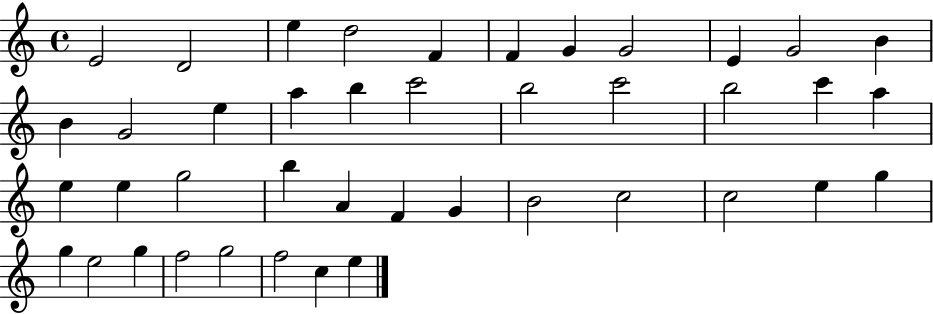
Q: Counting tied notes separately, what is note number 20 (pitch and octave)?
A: B5